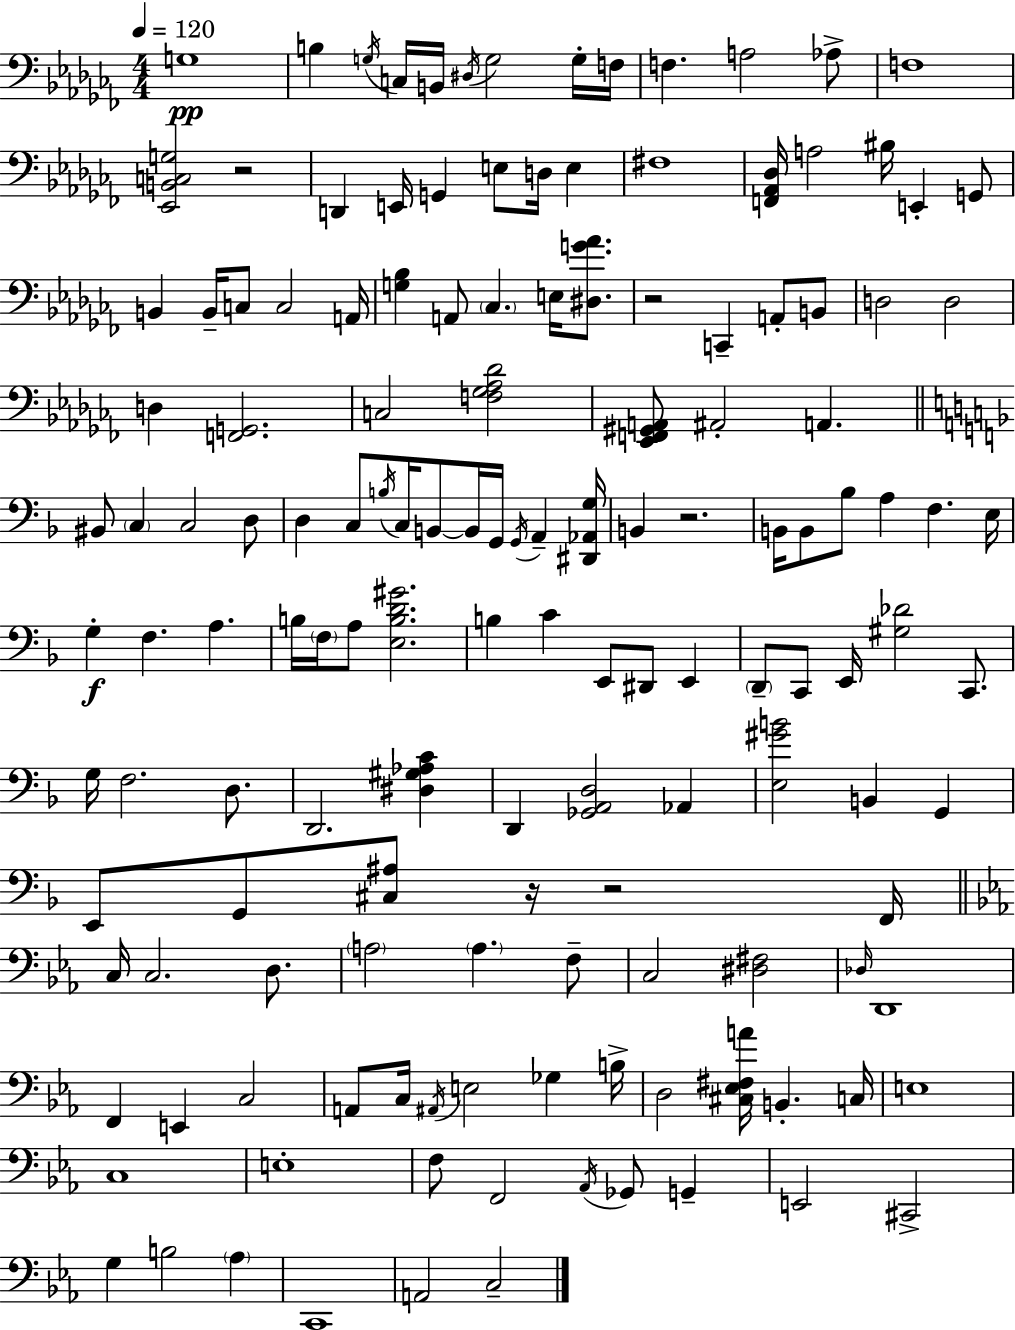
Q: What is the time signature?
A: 4/4